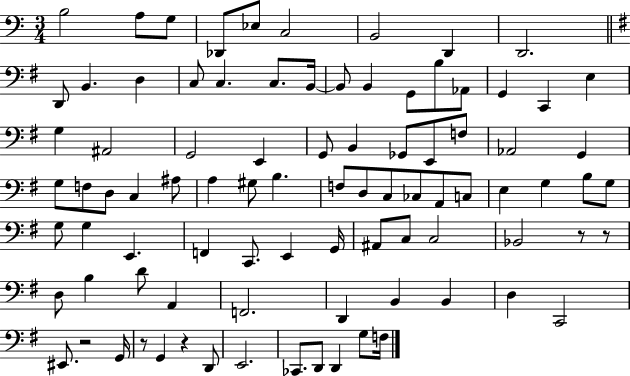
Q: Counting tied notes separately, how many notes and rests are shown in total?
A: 89